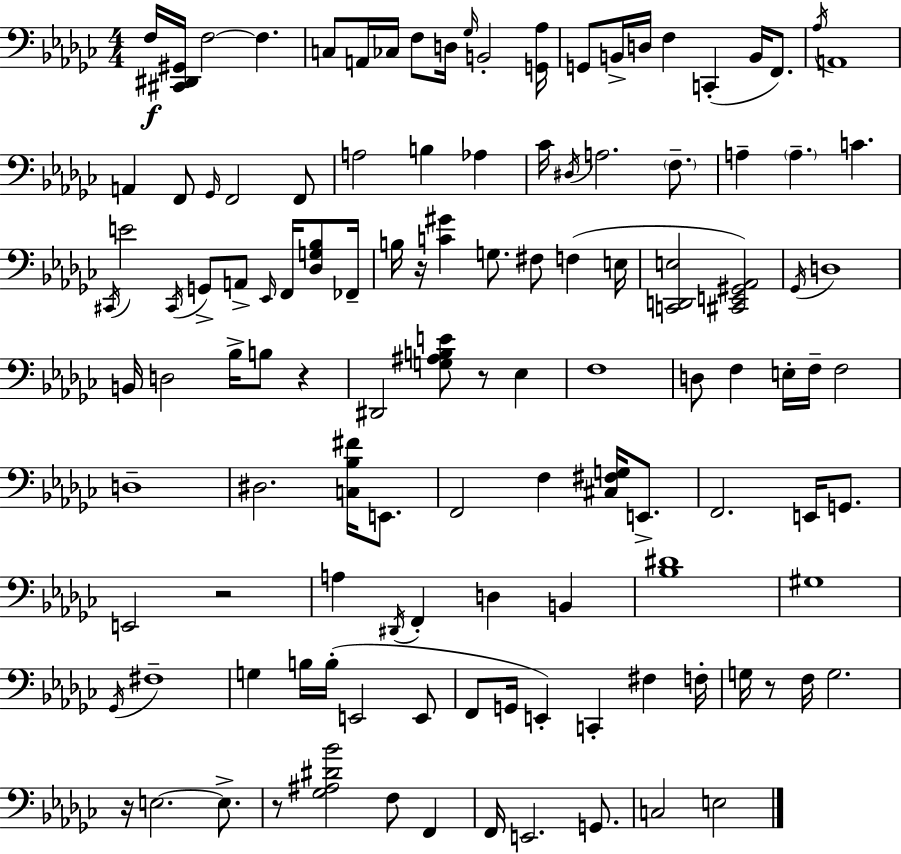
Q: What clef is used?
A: bass